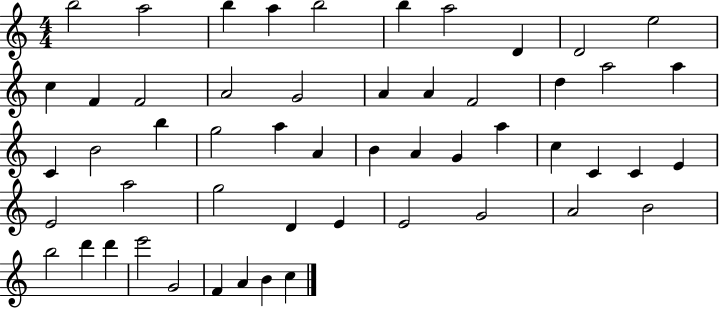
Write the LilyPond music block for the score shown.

{
  \clef treble
  \numericTimeSignature
  \time 4/4
  \key c \major
  b''2 a''2 | b''4 a''4 b''2 | b''4 a''2 d'4 | d'2 e''2 | \break c''4 f'4 f'2 | a'2 g'2 | a'4 a'4 f'2 | d''4 a''2 a''4 | \break c'4 b'2 b''4 | g''2 a''4 a'4 | b'4 a'4 g'4 a''4 | c''4 c'4 c'4 e'4 | \break e'2 a''2 | g''2 d'4 e'4 | e'2 g'2 | a'2 b'2 | \break b''2 d'''4 d'''4 | e'''2 g'2 | f'4 a'4 b'4 c''4 | \bar "|."
}